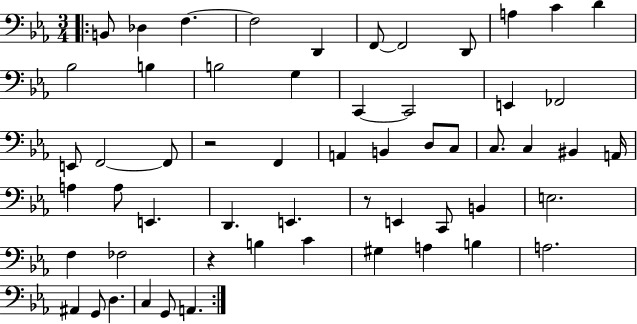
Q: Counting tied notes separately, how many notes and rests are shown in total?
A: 57